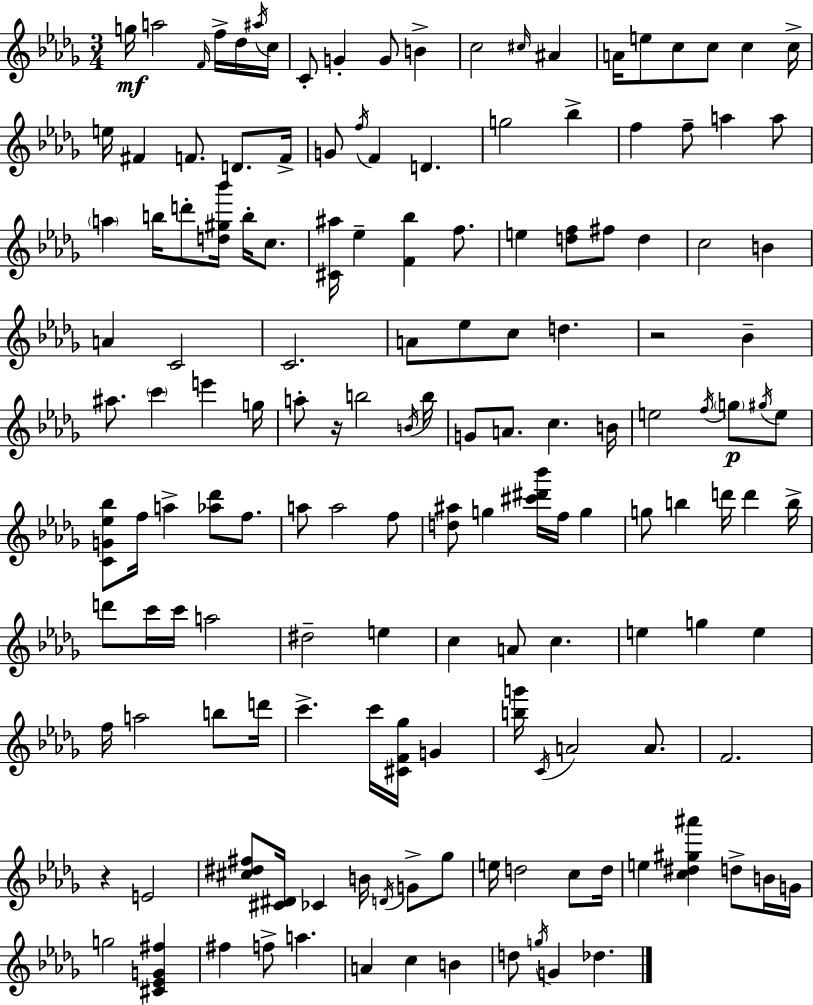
X:1
T:
M:3/4
L:1/8
K:Bbm
!mf!=g/2 =a4 {F/2} !accent!f/2 d/2 {/^a/2} c/2 | .C .=G2 =G !accent!=B2 | c4 {^c/2} ^A2 | =A/2 =e c c c2 !accent!c/2 |
=e/2 ^F2 =F3/2 =D3/2 !accent!=F/2 | =G {/f/2} F2 =D3 | =g4 !accent!b2 | f2 !tenuto!f =a2 =a |
=a2 =b/2 .=d' [=d^g_b']/2 .=b/2 c3/2 | [^C^a]/2 !tenuto!e2 [Fb]2 f3/2 | =e2 [=df] ^f =d2 | c4 =B2 |
=A2 C4 | C6 | =A e c =d3 | z4 !tenuto!B2 |
^a3/2 c'2 =e'2 =g/2 | .=a z/2 =b4 {/=B/2} =b/2 | =G =A3/2 c3 =B/2 | =e4 {/f/2} !p!=g {/^g/2} =e |
[C=Geb] f/2 !accent!=a2 [_ad'] f3/2 | =a =a4 f | [=d^a] =g2 [^c'^d'b']/2 f/2 =g2 | =g =b2 =d'/2 =d'2 !accent!=b/2 |
=d' c'/2 c'/2 =a4 | !tenuto!^d4 =e2 | c2 =A c3 | =e2 =g2 =e2 |
f/2 =a4 =b =d'/2 | !accent!c'3 c'/2 [^CFg]/2 =G2 | [=b=g']/2 {/C/2} =A4 =A3/2 | F6 |
z2 =E4 | [^c^d^f] [^C^D]/2 _C2 =B/2 {/=D/2} !accent!=G _g | =e/2 =d4 c =d/2 | =e2 [c^d^g^a']2 !accent!=d =B/2 =G/2 |
=g4 [^CE=G^f]2 | ^f2 !accent!=f =a3 | =A2 c2 =B2 | =d {/=g/2} =G2 _d3 |]